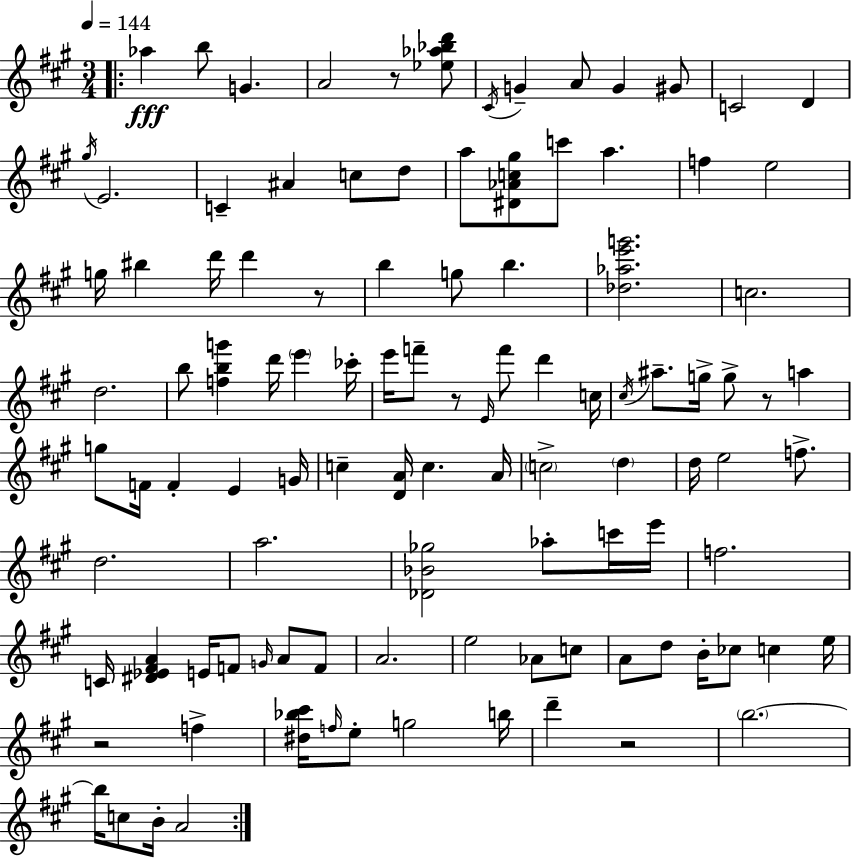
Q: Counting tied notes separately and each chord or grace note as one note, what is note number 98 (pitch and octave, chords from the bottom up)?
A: C5